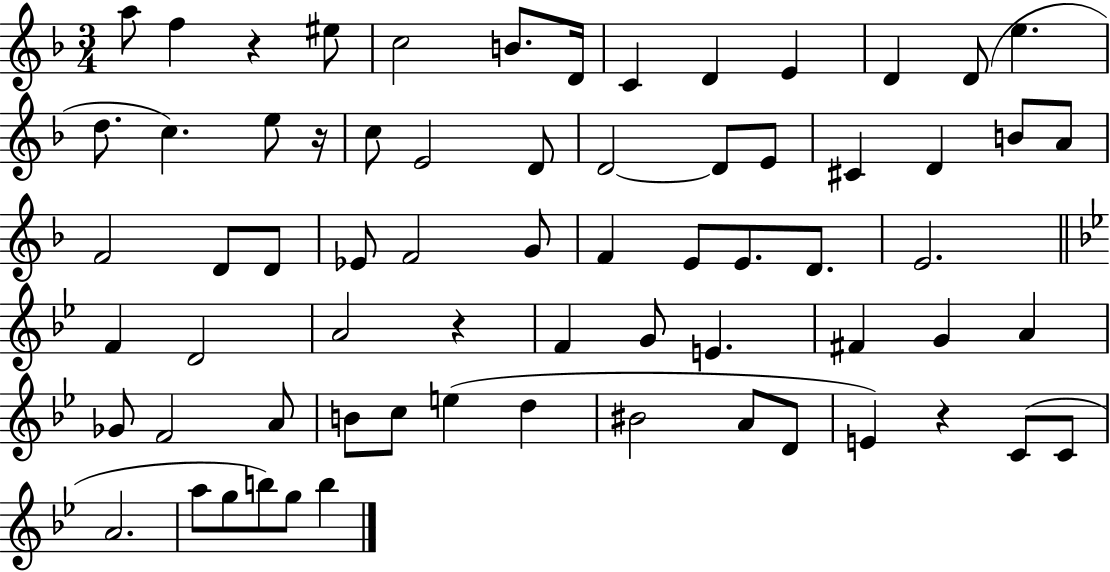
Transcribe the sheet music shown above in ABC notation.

X:1
T:
M:3/4
L:1/8
K:F
a f2 z2 ^e | c4 =B3/2 D/2 | C2 D2 E2 | D2 (D e3 |
d3/2 c3) e z/2 | c E4 D | D4- D E | ^C2 D2 =B A |
F4 D D | _E F4 G | F2 E E3/2 D3/2 | E6 ||
K:Bb
F2 D4 | A4 z2 | F2 G =E3 | ^F2 G2 A2 |
_G F4 A | =B c (=e2 d2 | ^B4 A D | =E2) z2 (C C |
A6 | a g =b) g =b2 |]